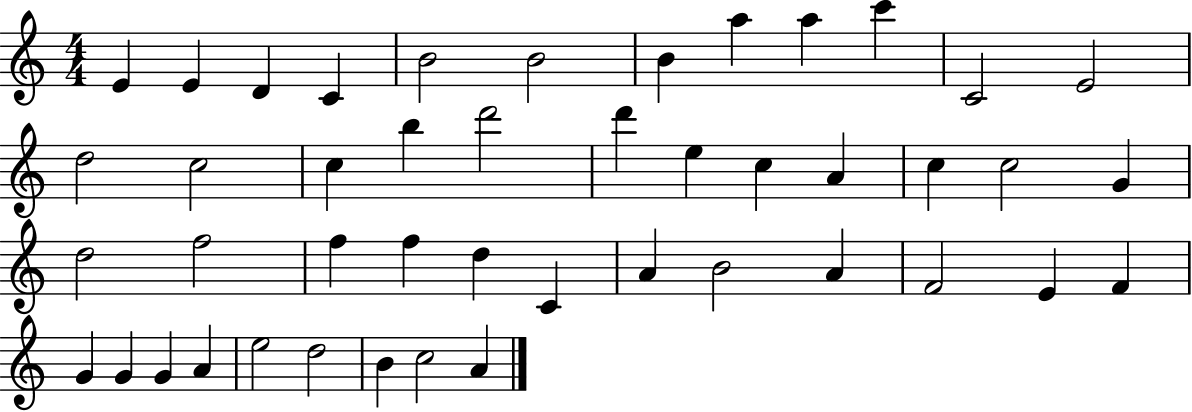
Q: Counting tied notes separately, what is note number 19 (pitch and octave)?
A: E5